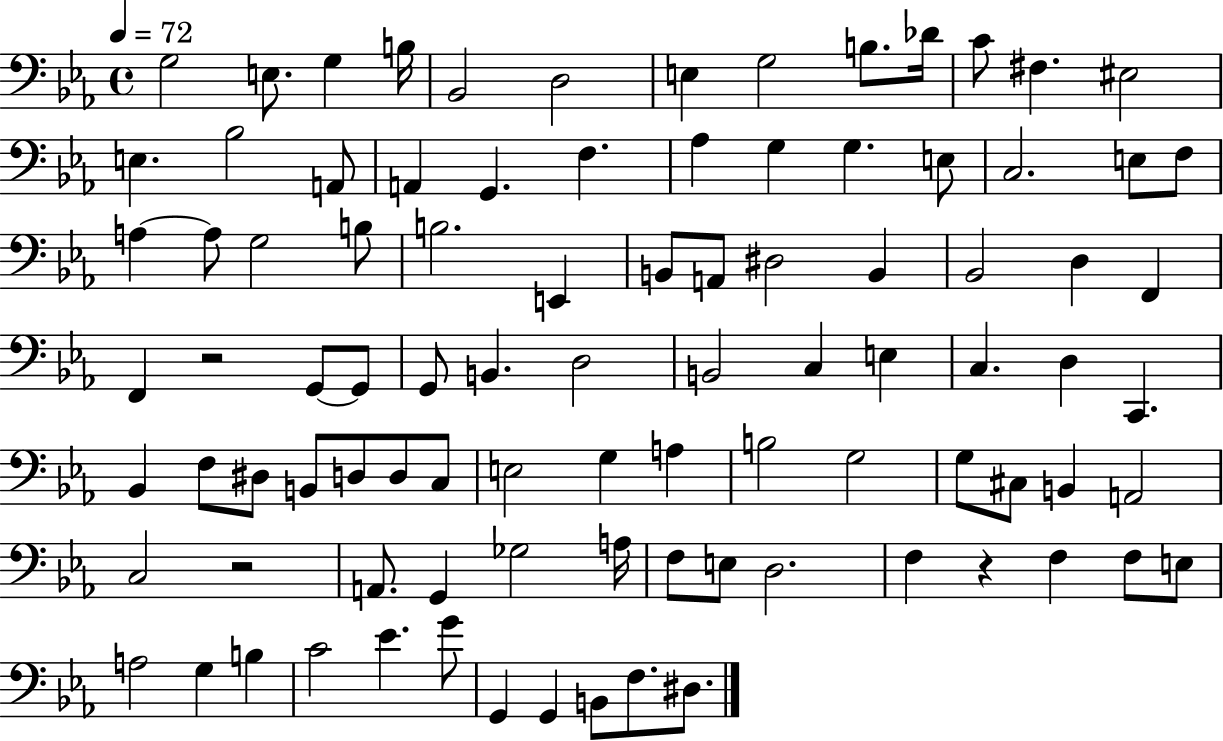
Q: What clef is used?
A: bass